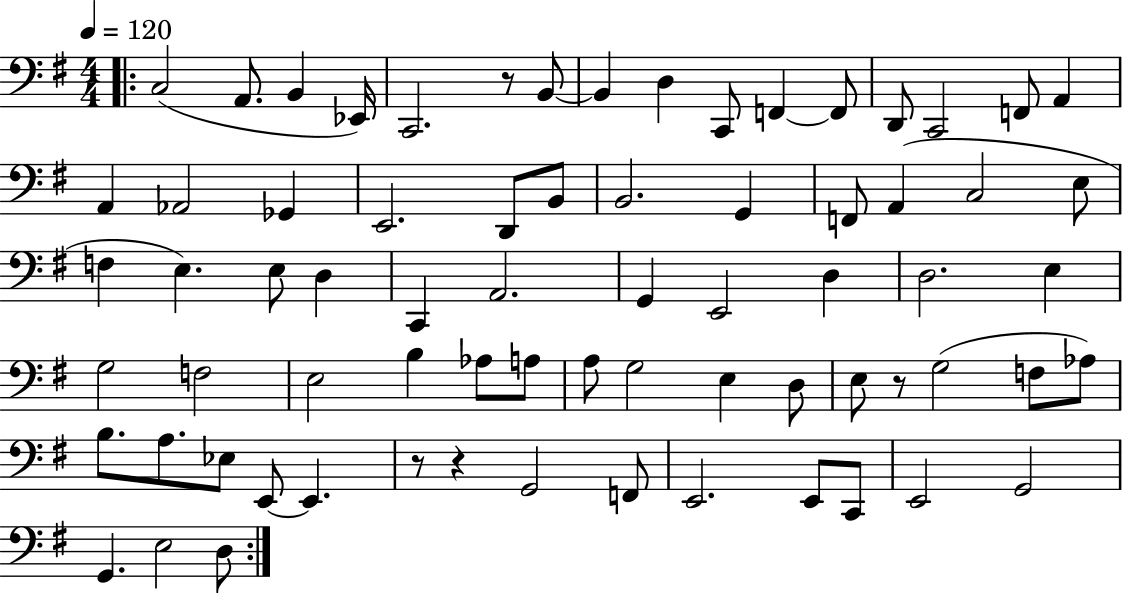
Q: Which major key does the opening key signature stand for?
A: G major